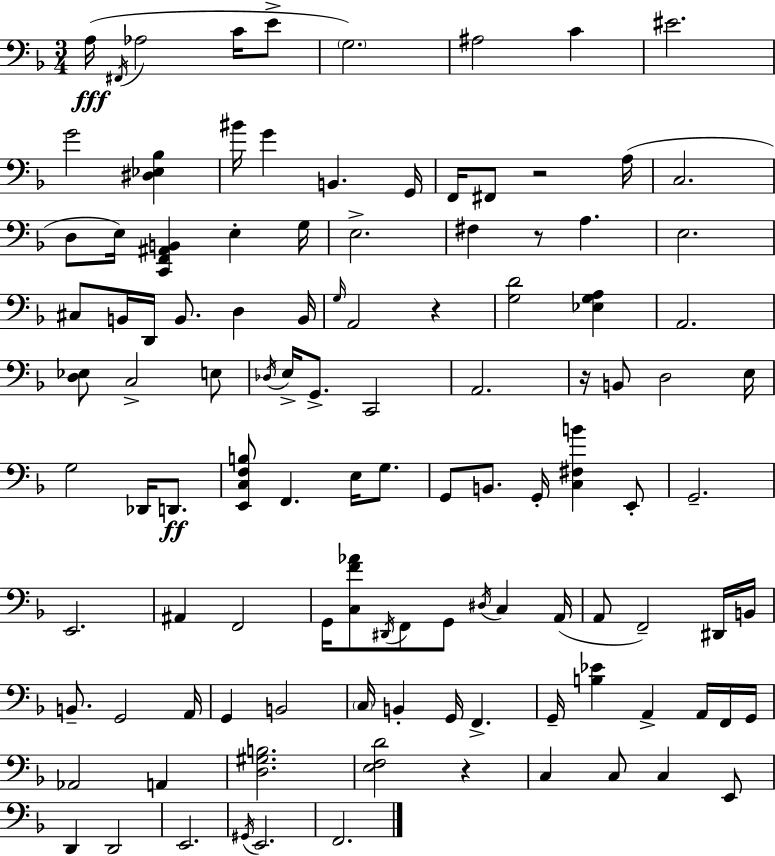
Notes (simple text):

A3/s {F#2/s} Ab3/h C4/s E4/e G3/h. A#3/h C4/q E#4/h. G4/h [D#3,Eb3,Bb3]/q B#4/s G4/q B2/q. G2/s F2/s F#2/e R/h A3/s C3/h. D3/e E3/s [C2,F2,A#2,B2]/q E3/q G3/s E3/h. F#3/q R/e A3/q. E3/h. C#3/e B2/s D2/s B2/e. D3/q B2/s {G3/s} A2/h R/q [G3,D4]/h [Eb3,G3,A3]/q A2/h. [D3,Eb3]/e C3/h E3/e {Db3/s} E3/s G2/e. C2/h A2/h. R/s B2/e D3/h E3/s G3/h Db2/s D2/e. [E2,C3,F3,B3]/e F2/q. E3/s G3/e. G2/e B2/e. G2/s [C3,F#3,B4]/q E2/e G2/h. E2/h. A#2/q F2/h G2/s [C3,F4,Ab4]/e {D#2/s} F2/e G2/e {D#3/s} C3/q A2/s A2/e F2/h D#2/s B2/s B2/e. G2/h A2/s G2/q B2/h C3/s B2/q G2/s F2/q. G2/s [B3,Eb4]/q A2/q A2/s F2/s G2/s Ab2/h A2/q [D3,G#3,B3]/h. [E3,F3,D4]/h R/q C3/q C3/e C3/q E2/e D2/q D2/h E2/h. {G#2/s} E2/h. F2/h.